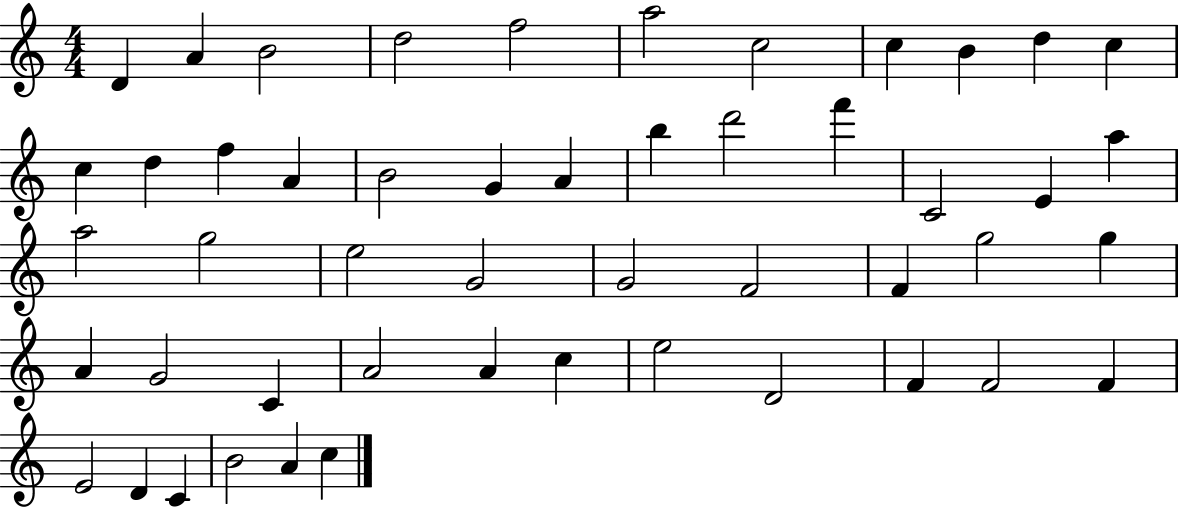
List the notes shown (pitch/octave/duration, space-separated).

D4/q A4/q B4/h D5/h F5/h A5/h C5/h C5/q B4/q D5/q C5/q C5/q D5/q F5/q A4/q B4/h G4/q A4/q B5/q D6/h F6/q C4/h E4/q A5/q A5/h G5/h E5/h G4/h G4/h F4/h F4/q G5/h G5/q A4/q G4/h C4/q A4/h A4/q C5/q E5/h D4/h F4/q F4/h F4/q E4/h D4/q C4/q B4/h A4/q C5/q